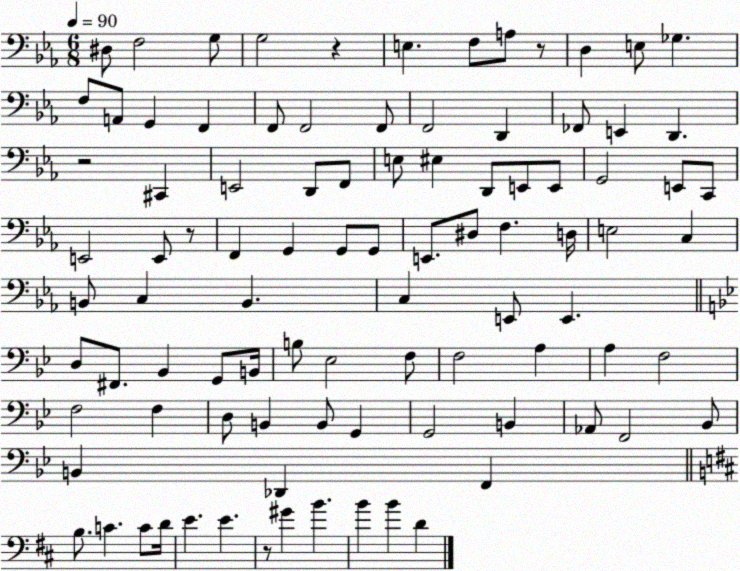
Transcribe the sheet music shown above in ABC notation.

X:1
T:
M:6/8
L:1/8
Q:1/4=90
K:Eb clef=bass
^D, F,4 G, | G,4 z2 | =E,3 F, =A, z | D,2 =E, _G,3 |
F, =A,, G,,2 F,,2 | F,, F,,4 F,, | F,,4 D,,2 | _F,, =E,,2 D,,3 |
z4 ^C,,2 | =E,,4 D,, F,, | =E, ^E,2 D,, =E,, =E,, | G,,4 =E,, C,, |
=E,,4 =E,, z | F,,2 G,,2 G,, G,, | =E,,3/2 ^D, F,3 =D,/2 | =E,4 C,2 |
=B,, C,2 =B,,3 | C,2 =E,, =E,,3 ||
K:Gm clef=bass
D, ^F,,3/2 B,,2 G,, =B,,/2 | =B, E,4 F, | F,4 A,2 | A,2 F,4 |
F,4 F,2 | D, =B,,2 =B,, G,,2 | G,,4 =B,,2 | _A,, F,,4 B,, |
=B,,2 _D,,2 F,,2 ||
K:D clef=bass
B,3/2 =C3 =C D/2 | E3 E3 | z ^G2 B3 | B2 B2 D2 |]